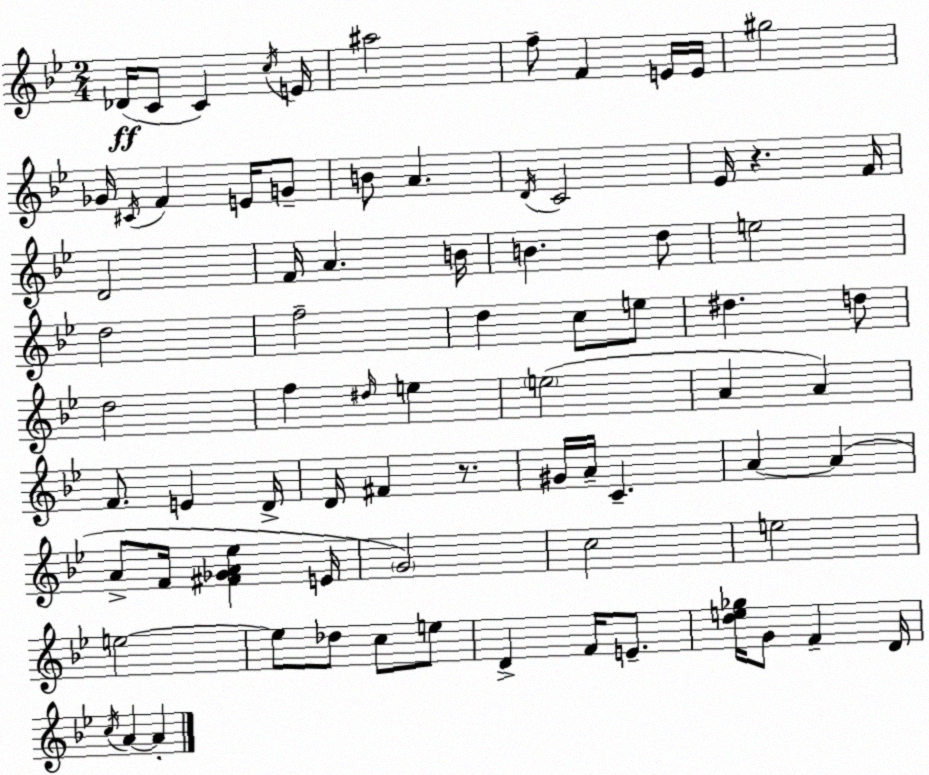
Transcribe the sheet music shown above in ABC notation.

X:1
T:
M:2/4
L:1/8
K:Gm
(!ff!_D/2 C C2) {/c/2} =E/2 | ^a4 | !tenuto!f F2 =E/2 =E/2 | ^g4 |
_G/2 {/^C/2} F2 =E/2 !tenuto!=G | =B A3 | {/D/2} C4 | E/2 z3 F/2 |
D4 | F/2 A3 =B/2 | =B3 d | =e4 |
d4 | !tenuto!f4 | d2 c =e | ^d3 =d |
d4 | f2 {^d/2} =e2 | (=e4 | A2 A2) |
F3/2 =E2 !accent!D/2 | D/2 ^F2 z3/2 | ^G/2 !tenuto!A/2 !tenuto!C3 | A2- (A2 |
!accent!A F/2 [^F_GAe]2 =E/2 | G4) | c4 | =e4 |
=e4- | =e _d c =e | !accent!D2 F/2 !tenuto!=E3/2 | [d=e_g]/2 =G !tenuto!F2 D/2 |
{/c/2} A2- .A2 |]